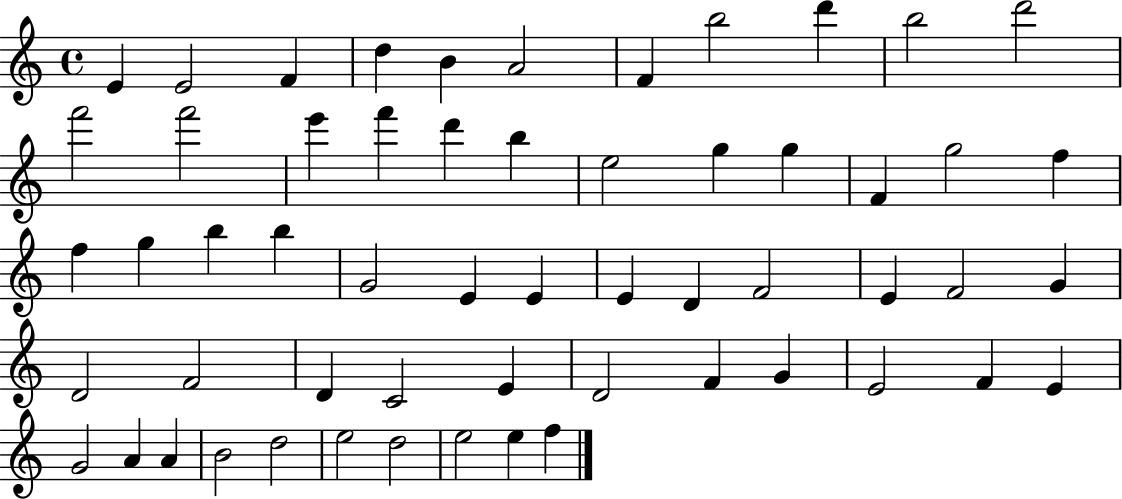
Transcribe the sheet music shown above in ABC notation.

X:1
T:
M:C
L:1/8
K:C
E2 E4 F2 | d2 B2 A4 | F2 b4 d'2 | b4 d'4 |
f'4 f'4 | e'2 f'2 d'2 b2 | e4 g2 g2 | F2 g4 f2 |
f2 g2 b2 b2 | G4 E2 E2 | E2 D2 F4 | E2 F4 G2 |
D4 F4 | D2 C4 E2 | D4 F2 G2 | E4 F2 E2 |
G4 A2 A2 | B4 d4 | e4 d4 | e4 e2 f2 |]